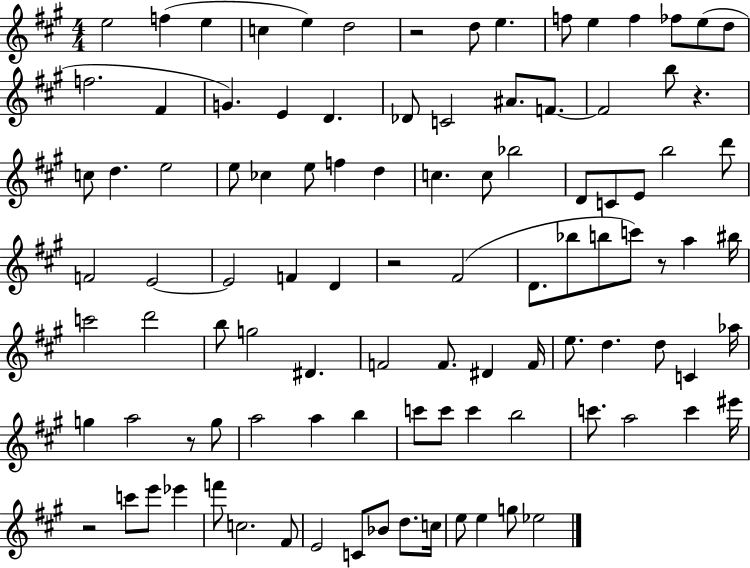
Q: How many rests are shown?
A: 6